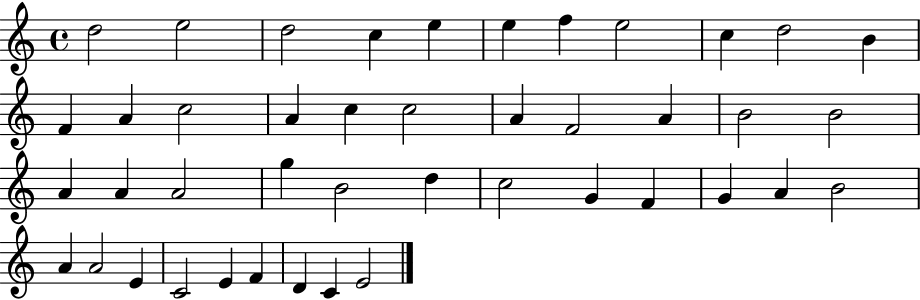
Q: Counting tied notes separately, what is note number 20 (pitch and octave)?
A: A4